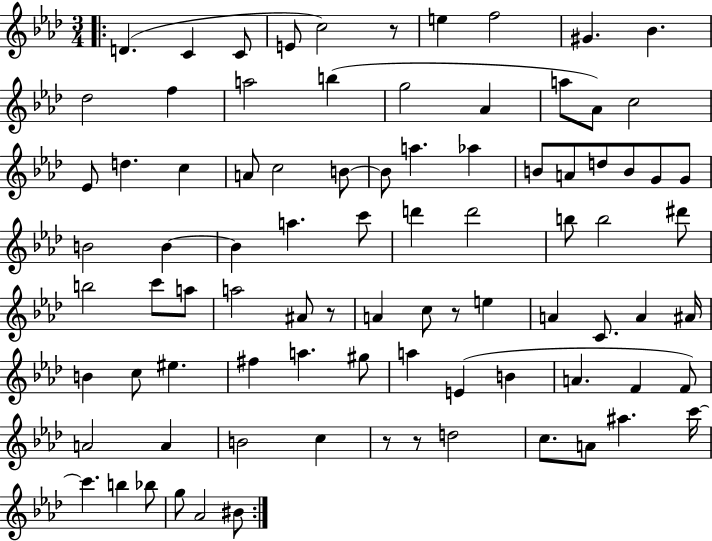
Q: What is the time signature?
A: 3/4